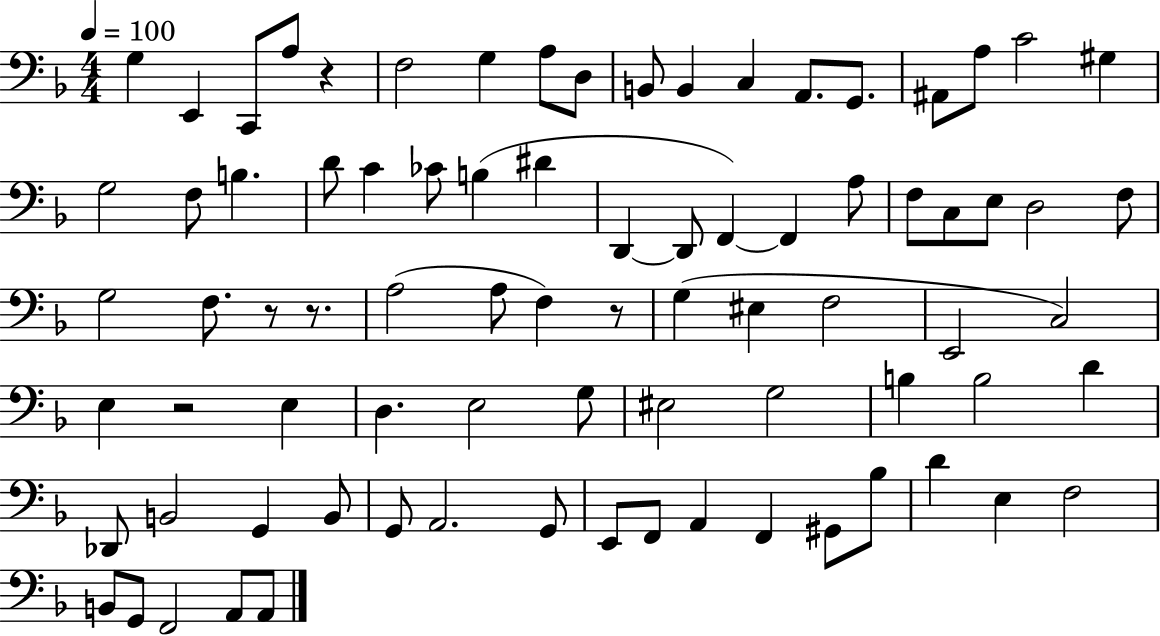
{
  \clef bass
  \numericTimeSignature
  \time 4/4
  \key f \major
  \tempo 4 = 100
  g4 e,4 c,8 a8 r4 | f2 g4 a8 d8 | b,8 b,4 c4 a,8. g,8. | ais,8 a8 c'2 gis4 | \break g2 f8 b4. | d'8 c'4 ces'8 b4( dis'4 | d,4~ d,8 f,4~) f,4 a8 | f8 c8 e8 d2 f8 | \break g2 f8. r8 r8. | a2( a8 f4) r8 | g4( eis4 f2 | e,2 c2) | \break e4 r2 e4 | d4. e2 g8 | eis2 g2 | b4 b2 d'4 | \break des,8 b,2 g,4 b,8 | g,8 a,2. g,8 | e,8 f,8 a,4 f,4 gis,8 bes8 | d'4 e4 f2 | \break b,8 g,8 f,2 a,8 a,8 | \bar "|."
}